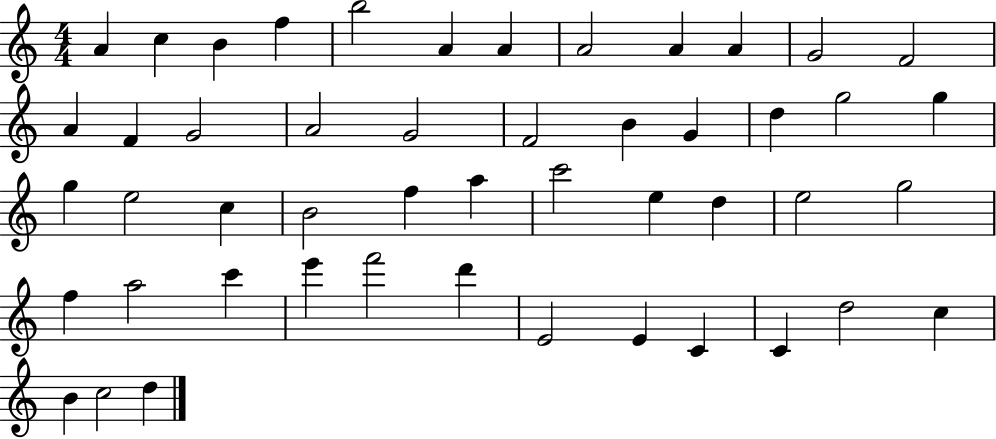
{
  \clef treble
  \numericTimeSignature
  \time 4/4
  \key c \major
  a'4 c''4 b'4 f''4 | b''2 a'4 a'4 | a'2 a'4 a'4 | g'2 f'2 | \break a'4 f'4 g'2 | a'2 g'2 | f'2 b'4 g'4 | d''4 g''2 g''4 | \break g''4 e''2 c''4 | b'2 f''4 a''4 | c'''2 e''4 d''4 | e''2 g''2 | \break f''4 a''2 c'''4 | e'''4 f'''2 d'''4 | e'2 e'4 c'4 | c'4 d''2 c''4 | \break b'4 c''2 d''4 | \bar "|."
}